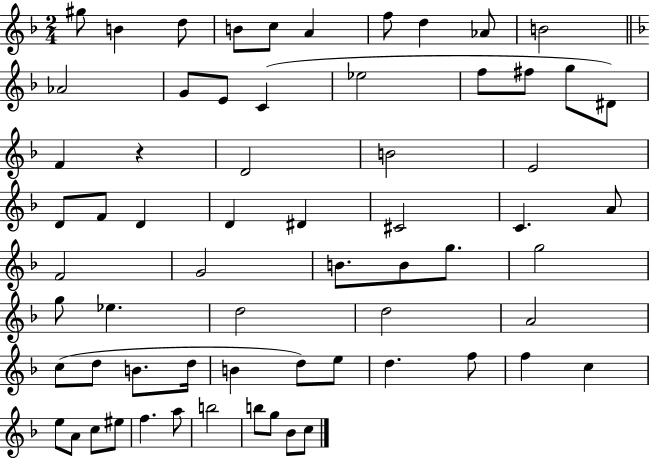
X:1
T:
M:2/4
L:1/8
K:F
^g =B2 d | =B c A2 | f d2 _A | =B4 ||
K:F
_A4 | G E (C2 | _e4 | f ^f g ^D) |
F2 z2 | D4 | =B4 | E4 |
D F D2 | D2 ^D2 | ^C4 | C3 A |
F4 | G4 | =B3/2 =B g3/2 | g4 |
g _e3 | d4 | d4 | A4 |
(c d =B3/2 d/2 | =B2 d) e | d3 f | f2 c2 |
e A c ^e | f3 a | =b4 | =b g _B c |]